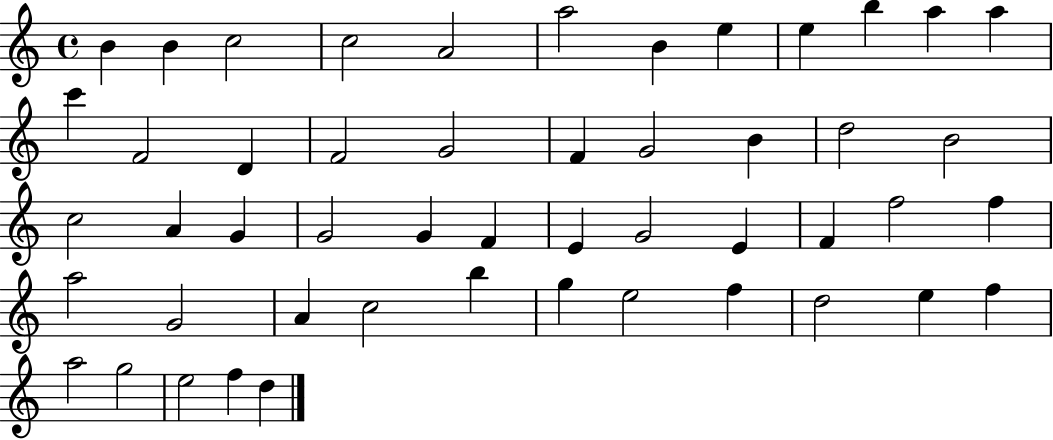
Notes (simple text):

B4/q B4/q C5/h C5/h A4/h A5/h B4/q E5/q E5/q B5/q A5/q A5/q C6/q F4/h D4/q F4/h G4/h F4/q G4/h B4/q D5/h B4/h C5/h A4/q G4/q G4/h G4/q F4/q E4/q G4/h E4/q F4/q F5/h F5/q A5/h G4/h A4/q C5/h B5/q G5/q E5/h F5/q D5/h E5/q F5/q A5/h G5/h E5/h F5/q D5/q